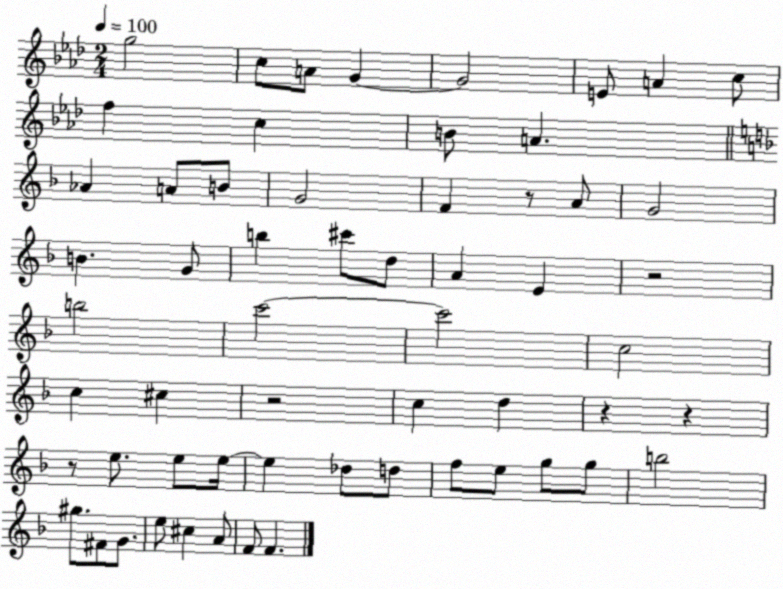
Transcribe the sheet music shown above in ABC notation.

X:1
T:
M:2/4
L:1/8
Q:1/4=100
K:Ab
g4 | c =A G2- | G4 | =E =A2 c |
f2 c2 | =B =A3 ||
K:F
_A2 =A =B | G4 | F2 z A | G4 |
=B3 G | =b2 ^c' d | A2 E2 | z4 |
=b4 | c'4- | c'4 | c4 |
c2 ^c2 | z4 | c2 d2 | z2 z2 |
z e3/2 e e/2- | e2 _d =d | f e g g | =b4 |
^g3/2 ^F =G3/2 | e ^c2 A | F F3 |]